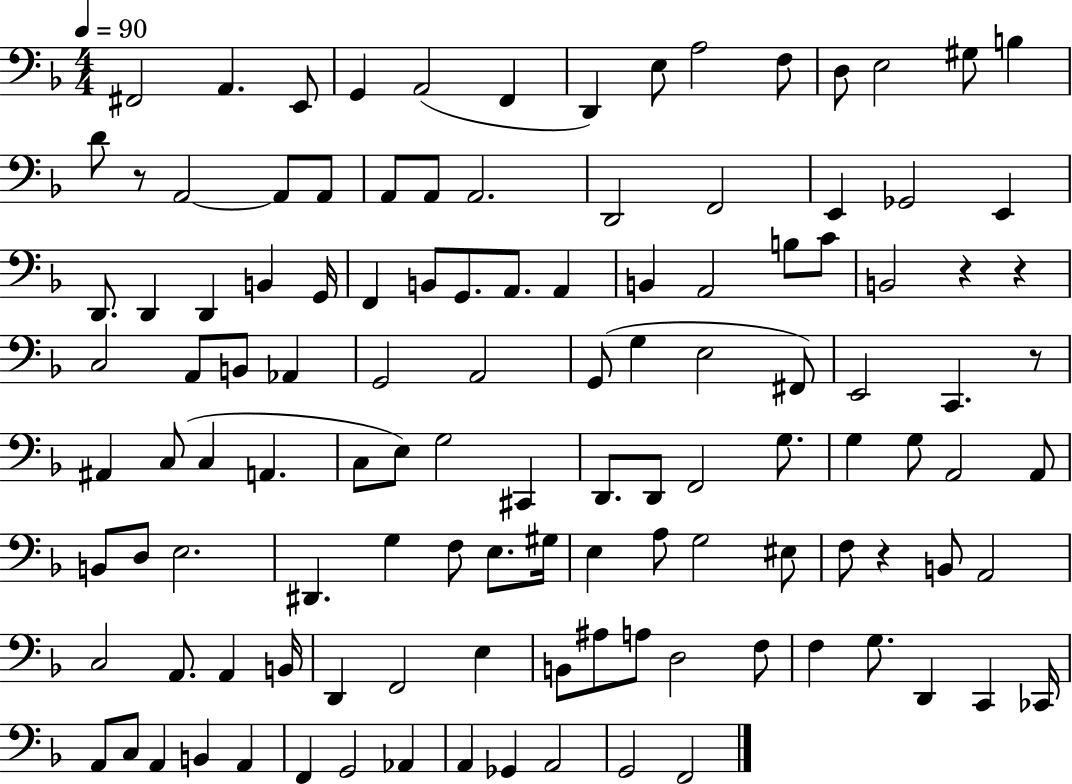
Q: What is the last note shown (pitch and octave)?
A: F2